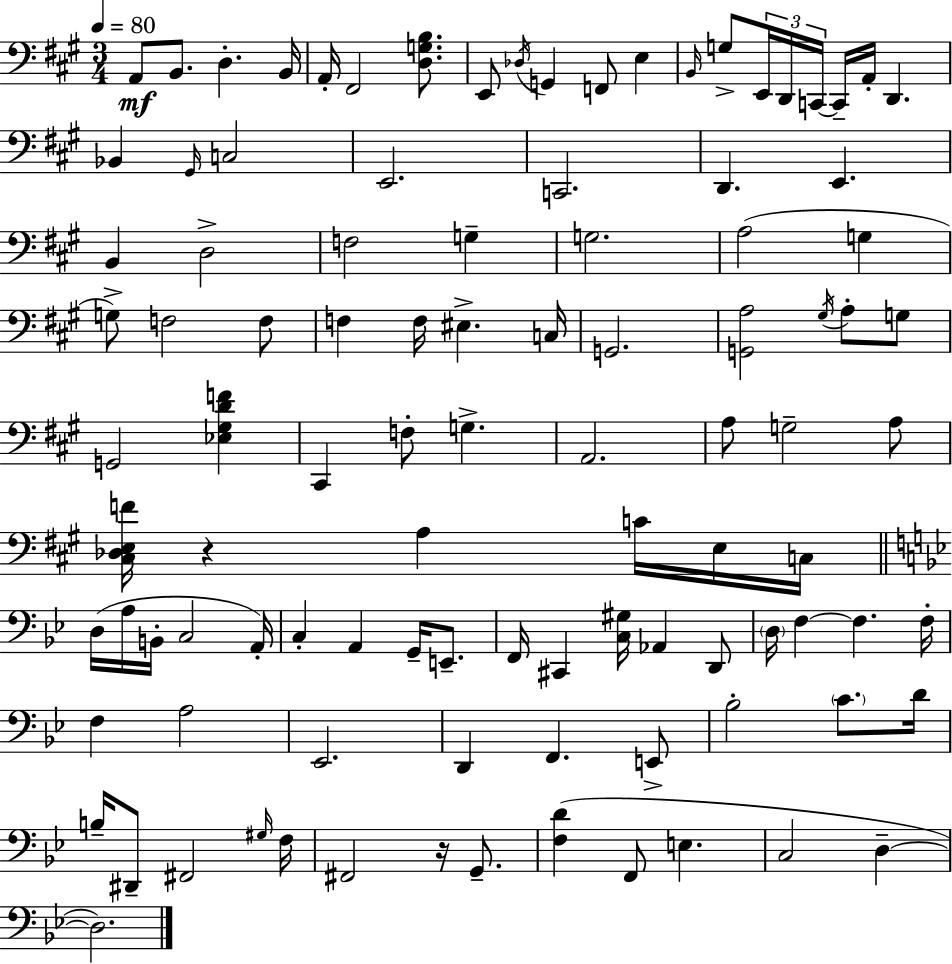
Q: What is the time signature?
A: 3/4